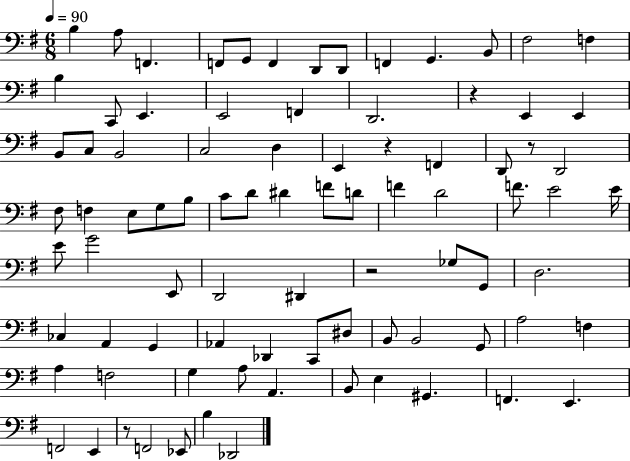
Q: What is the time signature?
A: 6/8